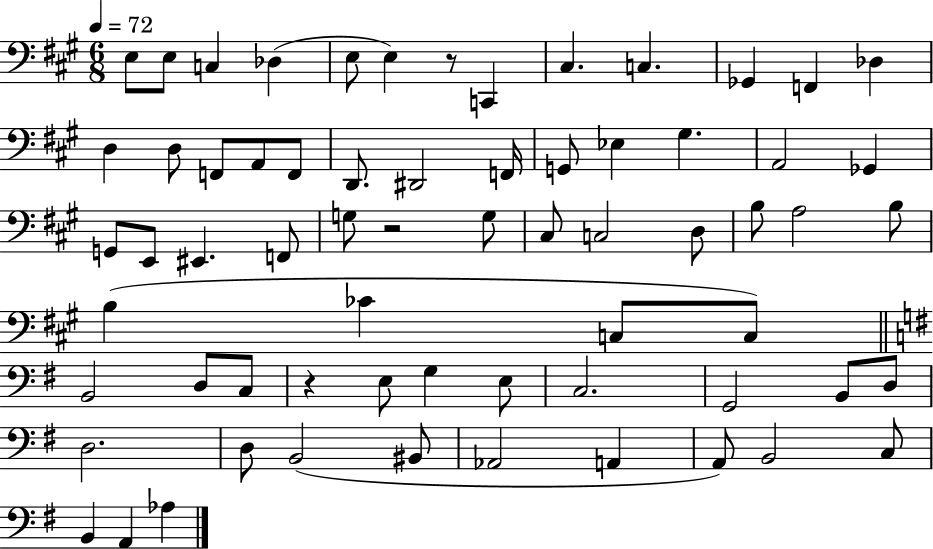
X:1
T:
M:6/8
L:1/8
Q:1/4=72
K:A clef=bass
E, E, =C,2 (_D,2 | E, E,2) z =C,,2 | C,3 =C,3 | _G,,2 =F,,2 _D,2 |
D,2 D, =F,, A,, =F,, | D,,3/2 ^D,,4 =F,,/2 | =G,, _E,2 ^G,3 | A,,4 _G,,2 |
=G,, E,, ^E,,3 =F,, | =G, z4 =G, | C, =C,4 D, | B, A,4 B, |
(B,2 _C2 =C, =C,) ||
K:G clef=bass
B,,4 D, C, | z2 E, G,2 E, | C,6 | G,,4 B,, D, |
D,6 | D, (B,,4 ^B,, | _A,,4 =A,,2 | A,,) B,,4 C, |
B,,2 A,,2 _A,2 |]